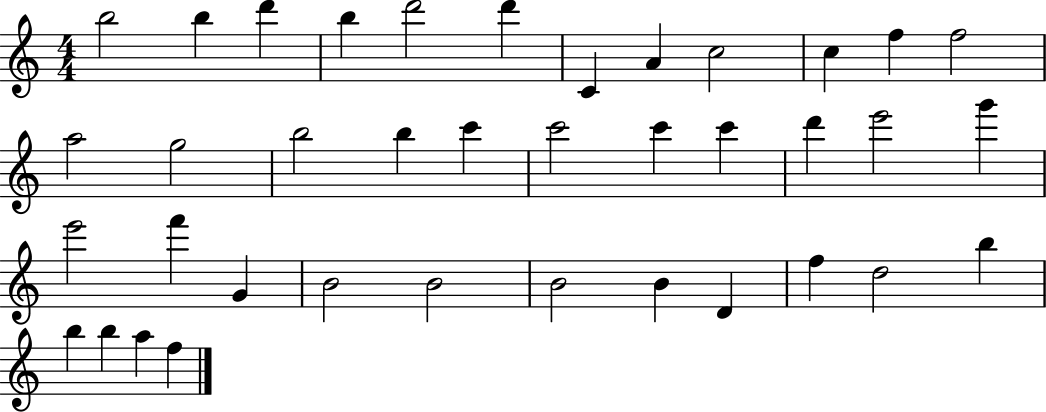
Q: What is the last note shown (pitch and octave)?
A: F5